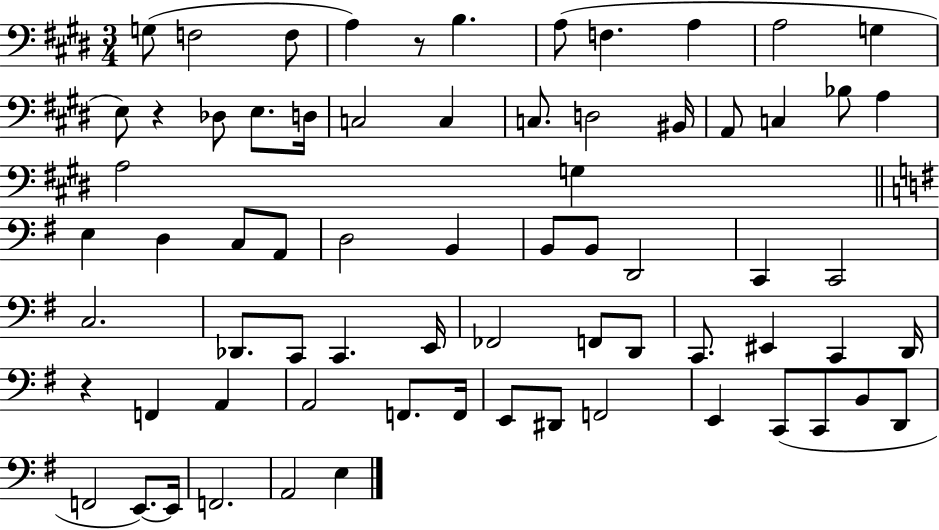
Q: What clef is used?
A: bass